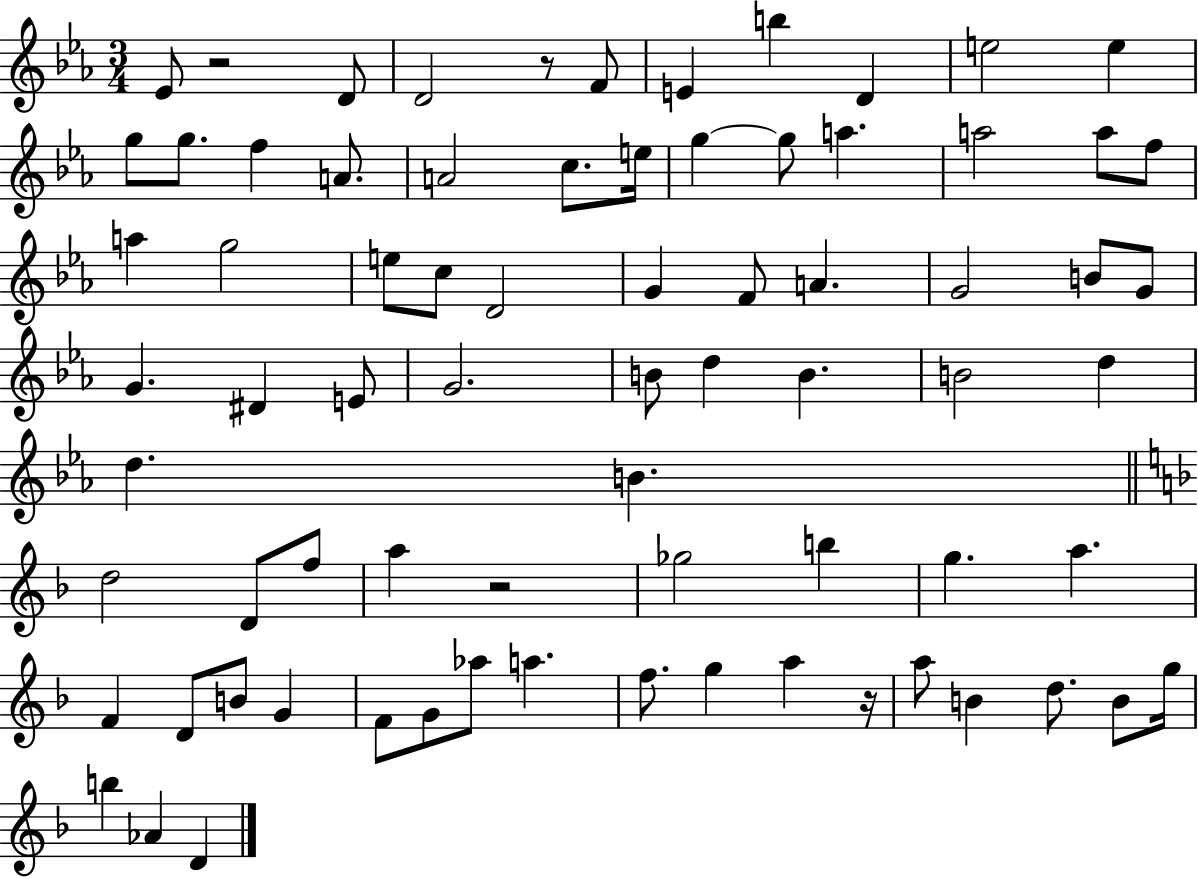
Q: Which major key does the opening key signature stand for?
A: Eb major